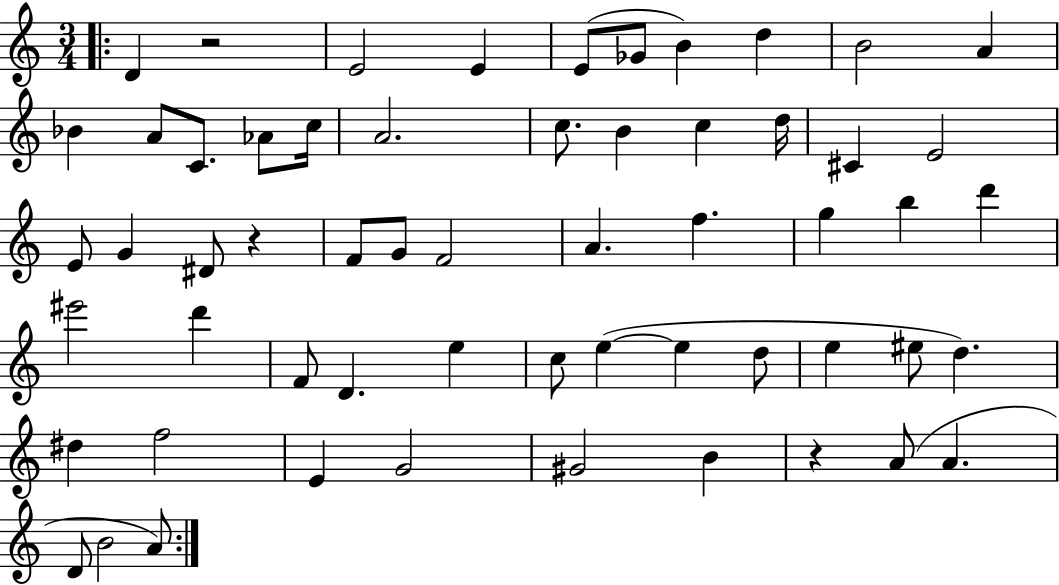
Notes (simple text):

D4/q R/h E4/h E4/q E4/e Gb4/e B4/q D5/q B4/h A4/q Bb4/q A4/e C4/e. Ab4/e C5/s A4/h. C5/e. B4/q C5/q D5/s C#4/q E4/h E4/e G4/q D#4/e R/q F4/e G4/e F4/h A4/q. F5/q. G5/q B5/q D6/q E#6/h D6/q F4/e D4/q. E5/q C5/e E5/q E5/q D5/e E5/q E#5/e D5/q. D#5/q F5/h E4/q G4/h G#4/h B4/q R/q A4/e A4/q. D4/e B4/h A4/e